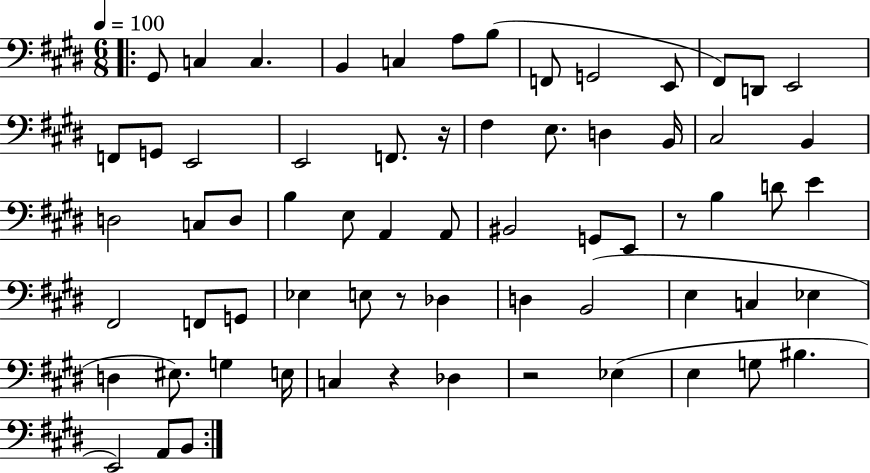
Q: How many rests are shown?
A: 5